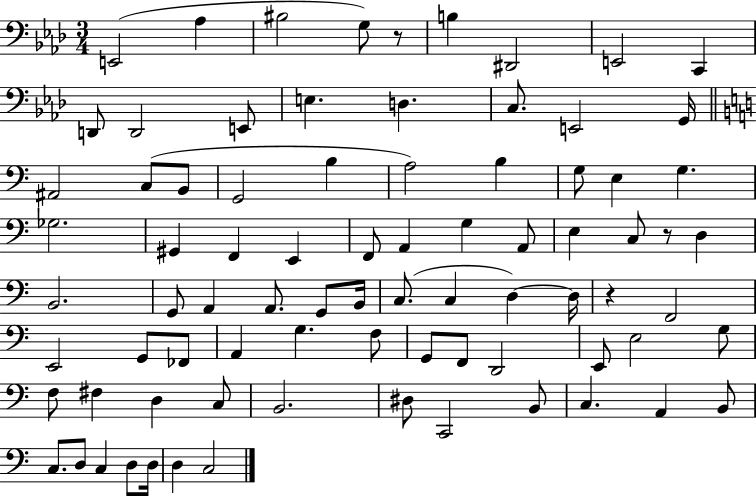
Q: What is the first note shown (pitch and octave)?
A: E2